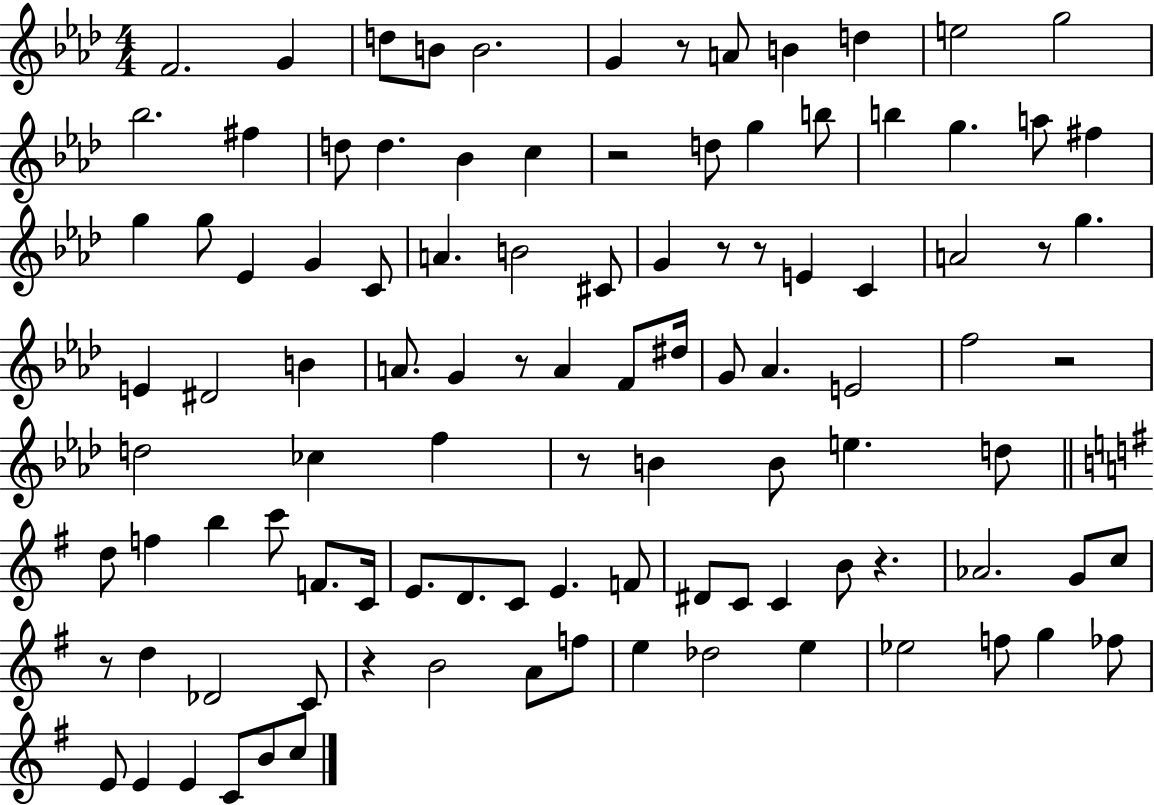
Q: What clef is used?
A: treble